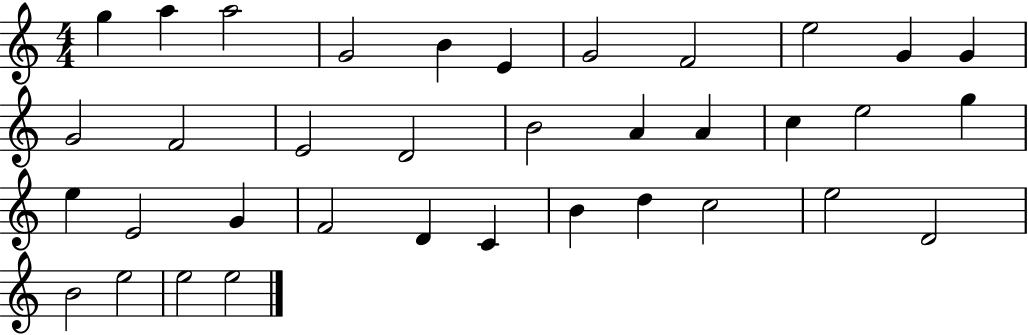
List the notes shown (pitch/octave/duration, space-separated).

G5/q A5/q A5/h G4/h B4/q E4/q G4/h F4/h E5/h G4/q G4/q G4/h F4/h E4/h D4/h B4/h A4/q A4/q C5/q E5/h G5/q E5/q E4/h G4/q F4/h D4/q C4/q B4/q D5/q C5/h E5/h D4/h B4/h E5/h E5/h E5/h